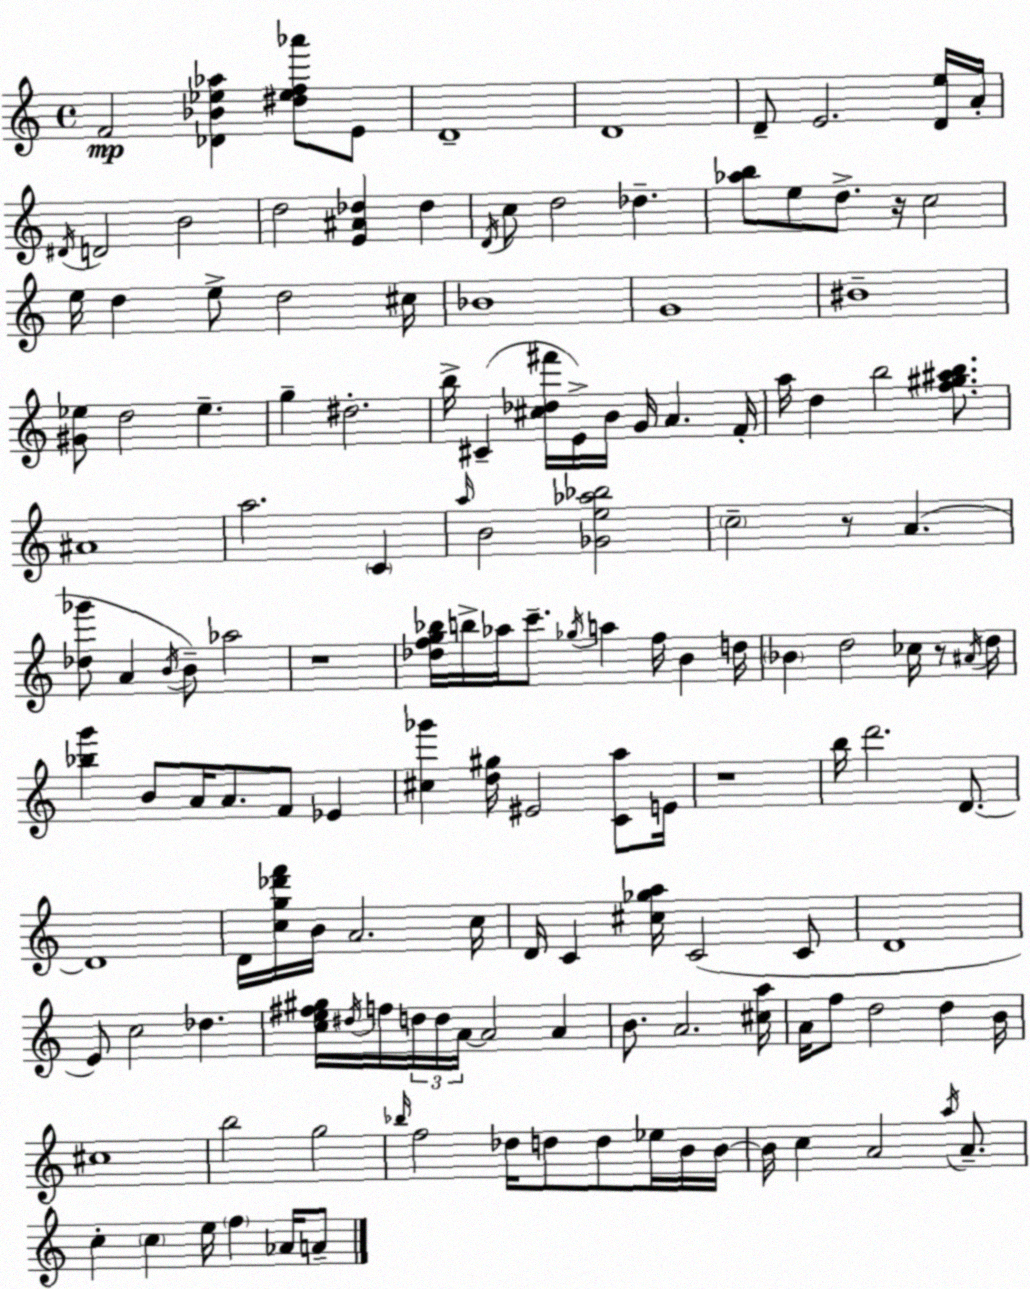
X:1
T:
M:C
L:1/8
K:Am
!mp!F4 [_D_B_e_a]2 [^d_ef_a'] =E | !tenuto!D8 | D8 | !tenuto!D E6 [De]/2 .A/2 |
{/^D/2} =D4 B4 | d4 [E^A_d]2 _d2 | {/D/2} c d4 !tenuto!_d3 | [_ab] e !accent!d3/2 z/2 c4 |
e/2 d2 !accent!e d4 ^c/2 | _B8 | G8 | !tenuto!^B8 |
[^G_e] d4 !tenuto!_e3 | !tenuto!g2 .^d6 | !accent!b/2 (!tenuto!^C2 [^c_d^f']/2 !accent!E/2) B/2 G/2 A3 .=F/2 | a/2 d2 b4 [f^g^ab]3/2 |
^A8 | a6 C2 | {a/2} B4 [_Ge_a_b]4 | !tenuto!c4 z (A3 |
[_d_g'] A2 {/B/2} !tenuto!B) _a4 | z8 | [_dfg_b]/2 !accent!=b/2 _a/2 !tenuto!c'3/2 {/_g/2} =a2 f/2 =B2 =d/2 | _B2 d4 _c/2 z {/^A/2} d/2 |
[_bg']2 =B A/2 A3/2 F _E2 | [^c_g']2 [d^g]/2 ^E4 [=Ca] =E/2 | z8 | b/2 d'6 D3/2- |
D8 | D/2 [cg_d'f']/2 B/2 A6 c/2 | D/2 C2 [^c_ga]/2 (=C4 =C | D8 |
E) c4 _d3 | [ce^f^g]/2 {/^d/2} =f/2 (3=d/2 =d/2 A/2- A4 A2 | B3/2 A6 [^ca]/2 | A/2 f d4 d2 B/2 |
^c8 | b4 g4 | {_b/2} f4 _d/2 =d =d _e/2 =B/2 =B/2- | B/2 c2 A4 {/a/2} !tenuto!A3/2 |
.c2 c2 e/2 f2 _A/2 !tenuto!=A |]